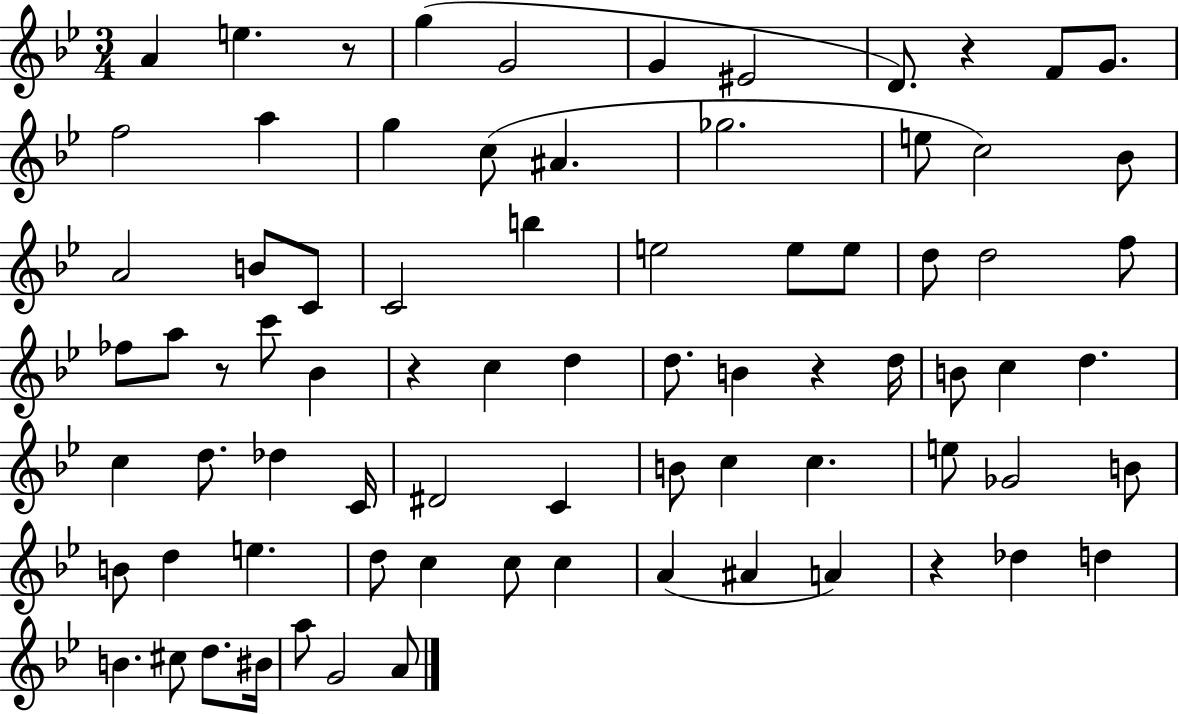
A4/q E5/q. R/e G5/q G4/h G4/q E#4/h D4/e. R/q F4/e G4/e. F5/h A5/q G5/q C5/e A#4/q. Gb5/h. E5/e C5/h Bb4/e A4/h B4/e C4/e C4/h B5/q E5/h E5/e E5/e D5/e D5/h F5/e Fb5/e A5/e R/e C6/e Bb4/q R/q C5/q D5/q D5/e. B4/q R/q D5/s B4/e C5/q D5/q. C5/q D5/e. Db5/q C4/s D#4/h C4/q B4/e C5/q C5/q. E5/e Gb4/h B4/e B4/e D5/q E5/q. D5/e C5/q C5/e C5/q A4/q A#4/q A4/q R/q Db5/q D5/q B4/q. C#5/e D5/e. B#4/s A5/e G4/h A4/e